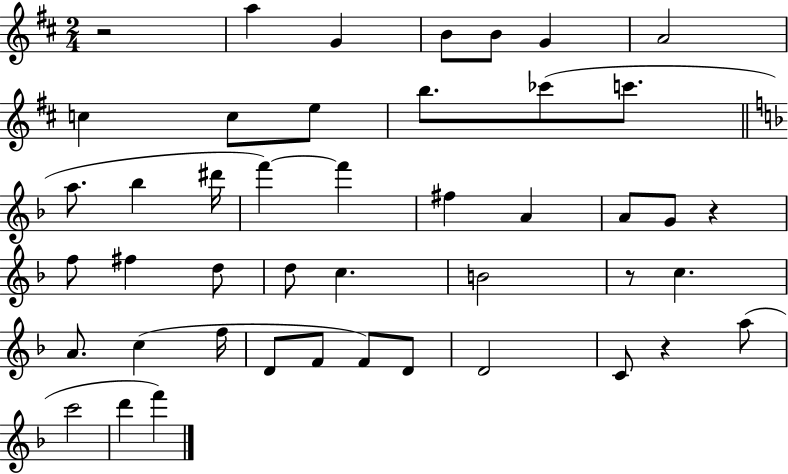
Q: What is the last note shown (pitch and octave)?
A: F6